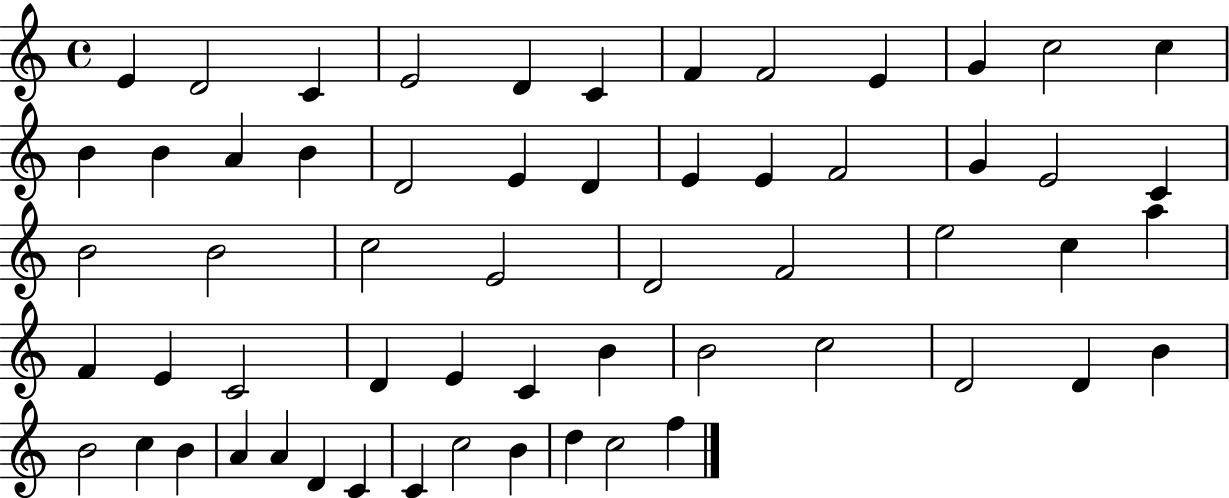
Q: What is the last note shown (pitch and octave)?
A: F5